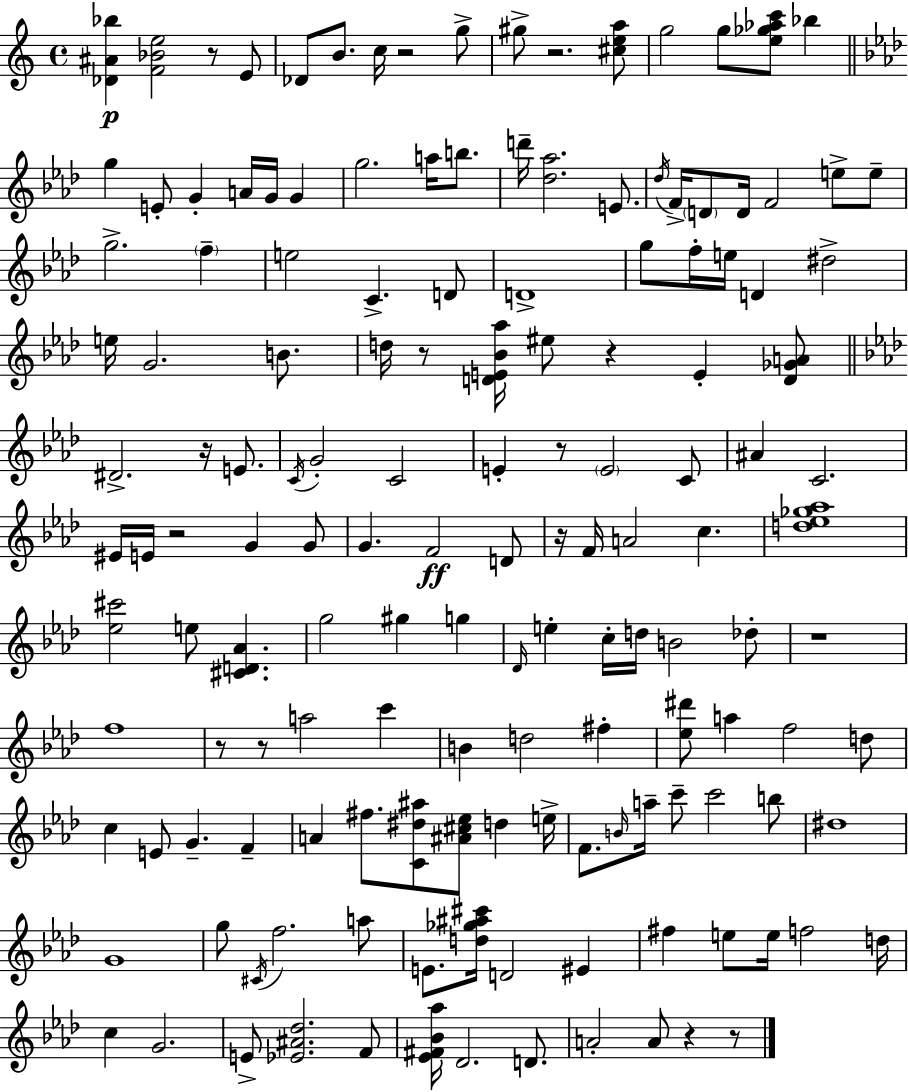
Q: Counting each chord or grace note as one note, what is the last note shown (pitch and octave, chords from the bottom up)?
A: A4